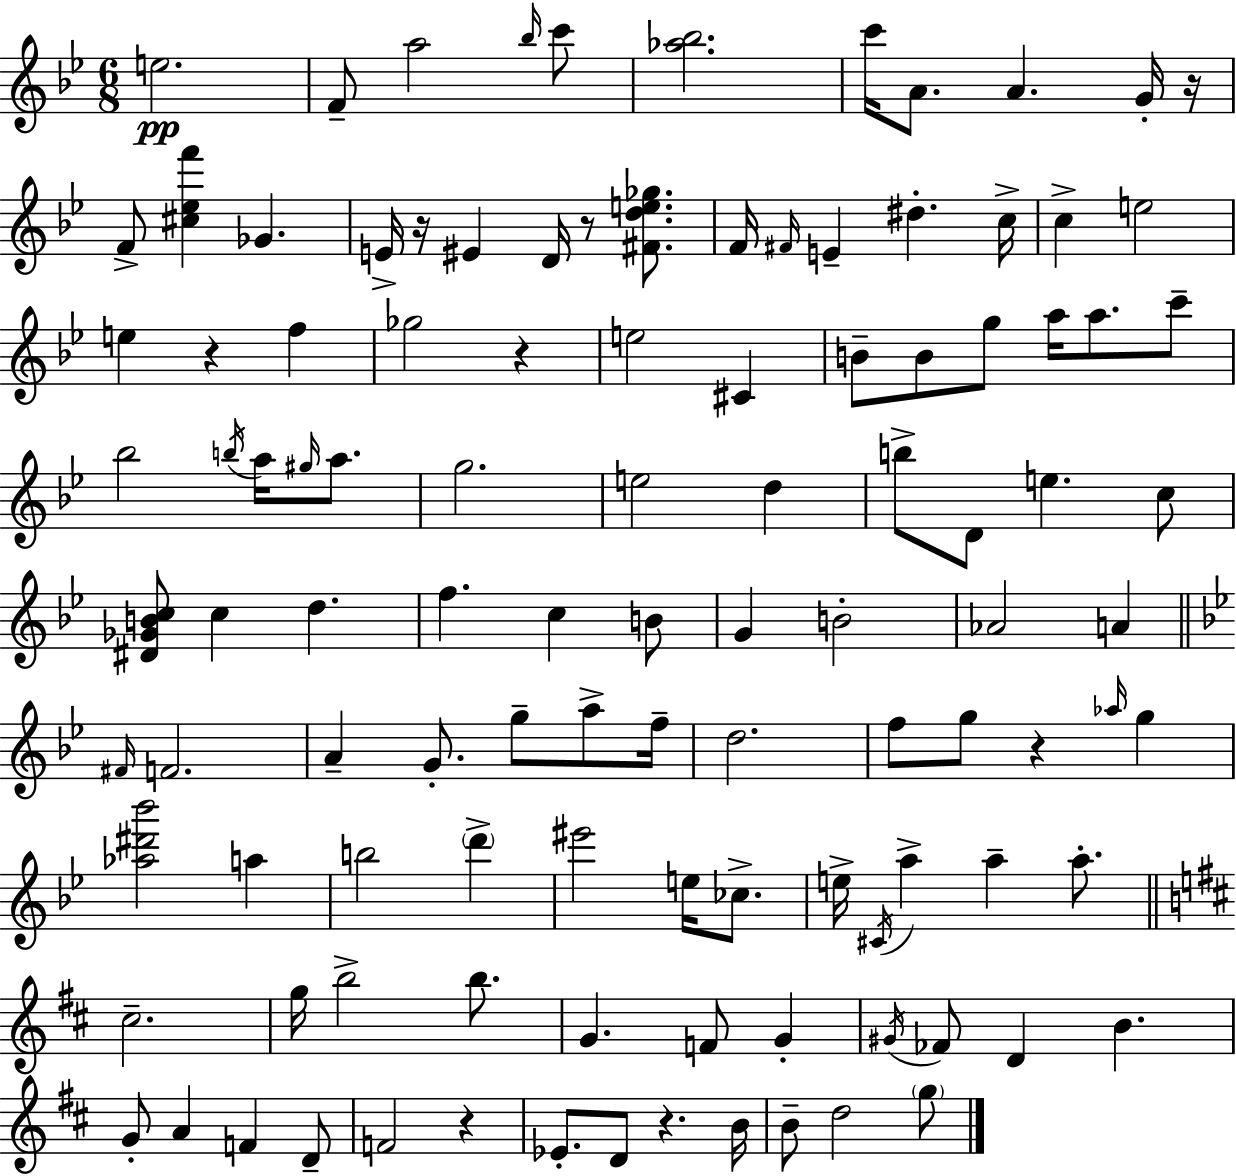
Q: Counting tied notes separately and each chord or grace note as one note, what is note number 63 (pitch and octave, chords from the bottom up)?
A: A5